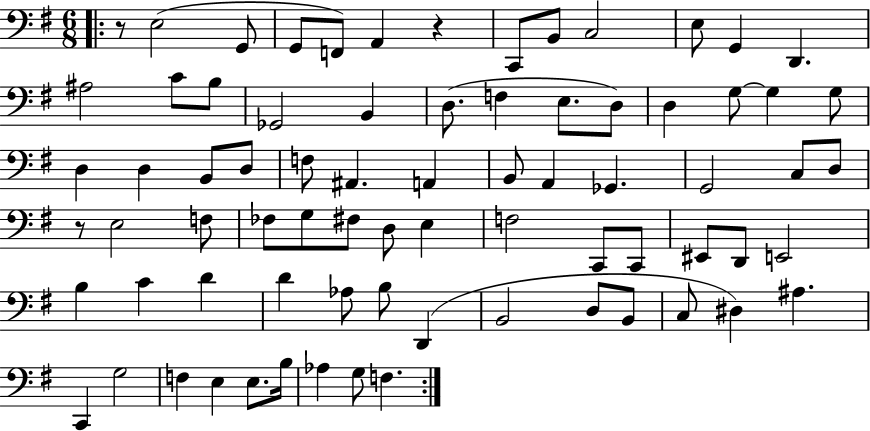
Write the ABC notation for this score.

X:1
T:
M:6/8
L:1/8
K:G clef=bass
|: z (E,4 G,, | G,, =F,,) A,,2 z2 | C,, B,, C,4 | E, G,,2 D,,3 |
^A,4 C B, | _G,,4 B,,2 | (D,3/2 =F,2 E,3/2 D,) | D,2 G,- G,2 G, |
D,2 D,2 B,, D, | =F, ^A,,3 =A,,2 | B,, A,,2 _G,,3 | G,,4 C, D, |
z E,4 =F, | _F, G, ^F, D, E,2 | =F,4 C,, C,, | ^E,, D,, =E,,4 |
B,2 C2 D2 | D2 _A, B, (D,,2 | B,,4 D, B,, | C, ^D,2) ^A,3 |
C,,2 G,4 | =F,2 E,2 E,3/2 B,/2 | _A,2 G, =F,3 :|